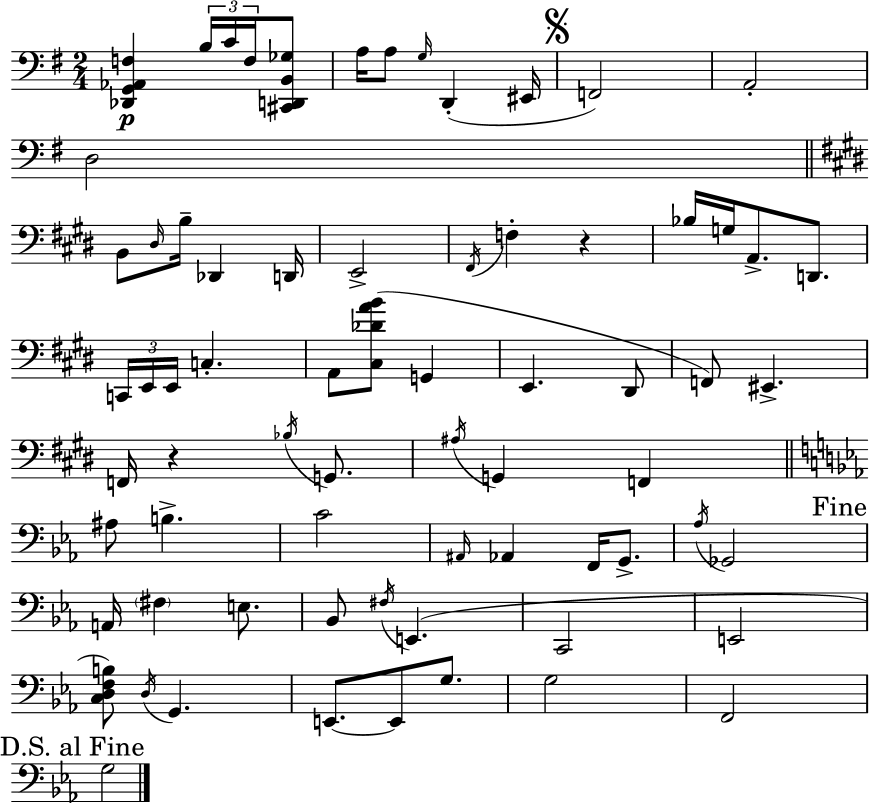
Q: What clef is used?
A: bass